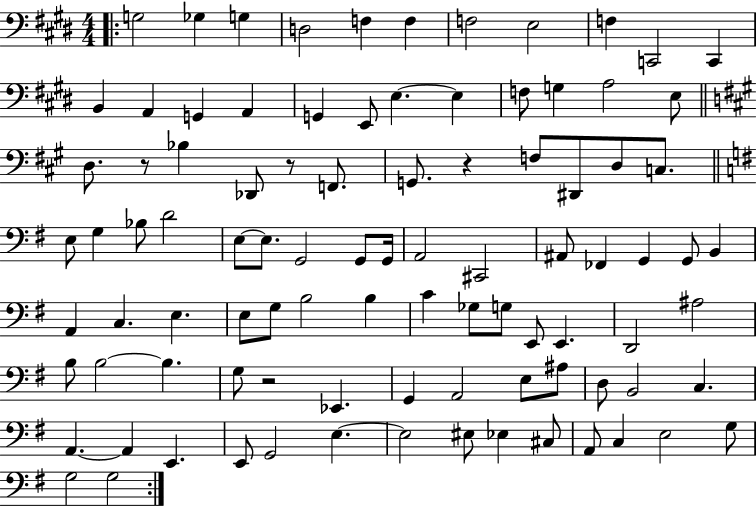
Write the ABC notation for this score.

X:1
T:
M:4/4
L:1/8
K:E clef=bass
|: =G,4 _G,2 =G,2 | =D,4 =F,2 =F,2 | =F,4 E,4 | =F,2 =C,,4 =C,,2 |
B,,2 A,,2 =G,,2 A,,2 | =G,,2 E,, E,3- E,2 | =F, =G,2 A,4 E, ||
K:A clef=bass
D,3/2 z _B,2 _D,, z =F,,3/2 | =G,,3/2 z2 =F, ^D,, =D, =C,3/2 ||
K:G clef=bass
E, G,2 _B, D4 | E,- E,3/2 G,,4 G,, G,,/2 | A,,4 ^C,,4 | ^A,, _F,,2 G,,2 G,, B,,2 |
A,,2 C,3 E,3 | E, G, B,4 B,2 | C2 _G, =G, E,, E,,3 | D,,4 ^A,4 |
B, B,4- B,3 | G, z4 _E,,3 | G,,2 A,,4 E, ^A, | D, B,,4 C,3 |
A,,3- A,,2 E,,3 | E,, G,,4 E,3- | E,4 ^E, _E,2 ^C, | A,, C,2 E,4 G, |
G,4 G,4 :|